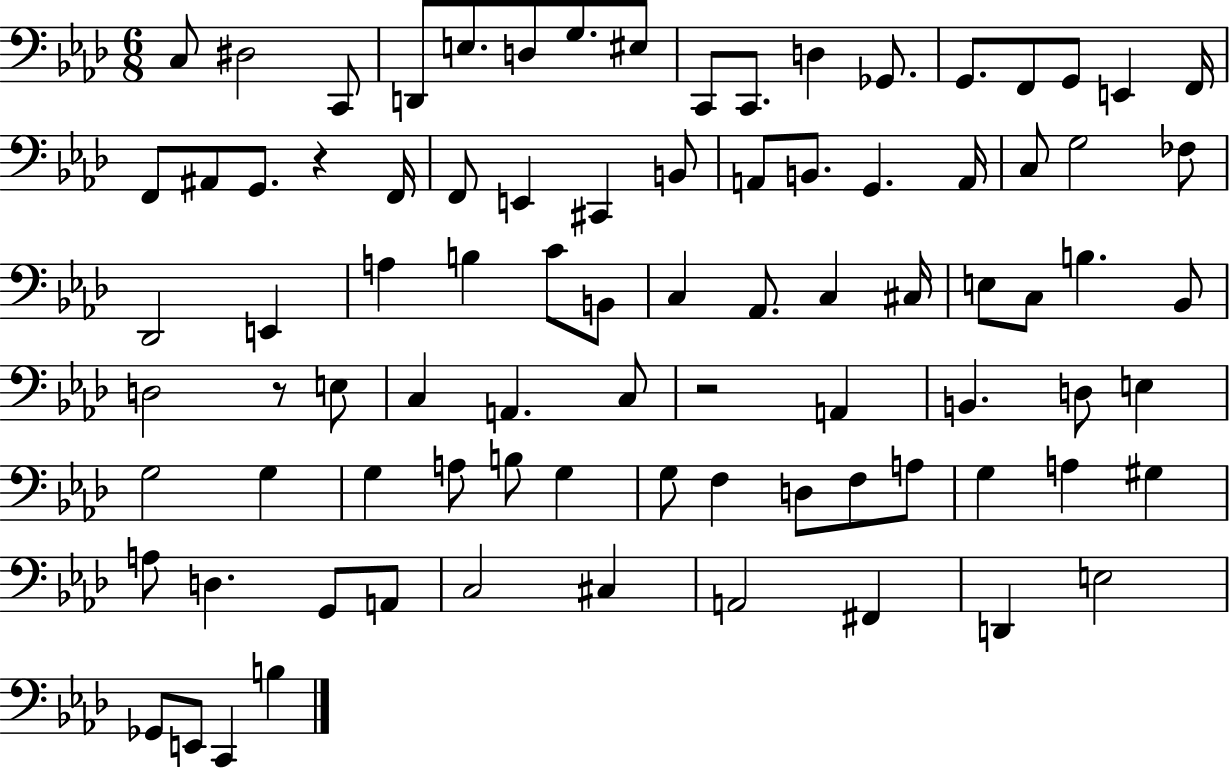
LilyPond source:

{
  \clef bass
  \numericTimeSignature
  \time 6/8
  \key aes \major
  c8 dis2 c,8 | d,8 e8. d8 g8. eis8 | c,8 c,8. d4 ges,8. | g,8. f,8 g,8 e,4 f,16 | \break f,8 ais,8 g,8. r4 f,16 | f,8 e,4 cis,4 b,8 | a,8 b,8. g,4. a,16 | c8 g2 fes8 | \break des,2 e,4 | a4 b4 c'8 b,8 | c4 aes,8. c4 cis16 | e8 c8 b4. bes,8 | \break d2 r8 e8 | c4 a,4. c8 | r2 a,4 | b,4. d8 e4 | \break g2 g4 | g4 a8 b8 g4 | g8 f4 d8 f8 a8 | g4 a4 gis4 | \break a8 d4. g,8 a,8 | c2 cis4 | a,2 fis,4 | d,4 e2 | \break ges,8 e,8 c,4 b4 | \bar "|."
}